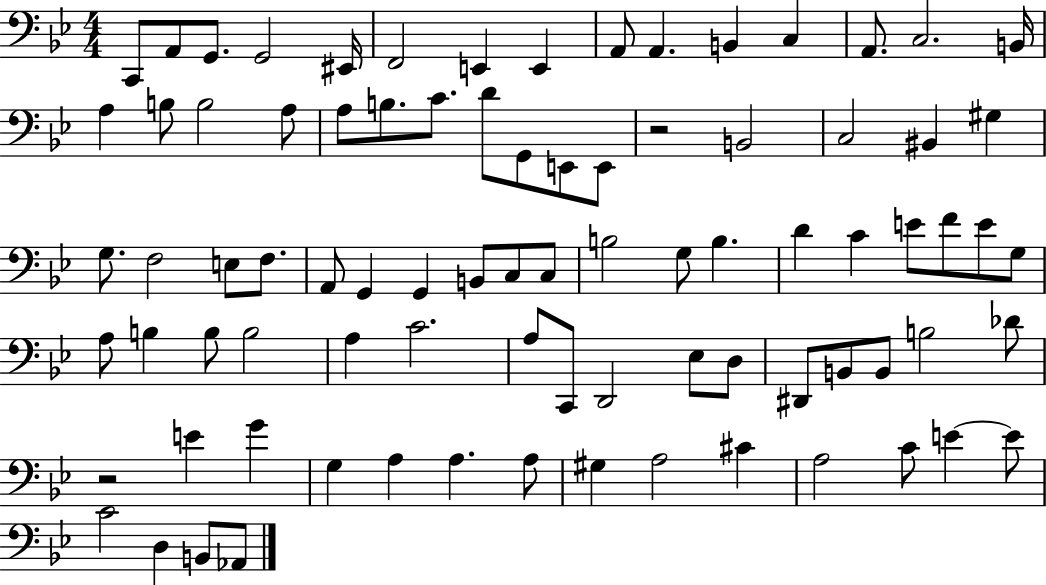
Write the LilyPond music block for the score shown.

{
  \clef bass
  \numericTimeSignature
  \time 4/4
  \key bes \major
  c,8 a,8 g,8. g,2 eis,16 | f,2 e,4 e,4 | a,8 a,4. b,4 c4 | a,8. c2. b,16 | \break a4 b8 b2 a8 | a8 b8. c'8. d'8 g,8 e,8 e,8 | r2 b,2 | c2 bis,4 gis4 | \break g8. f2 e8 f8. | a,8 g,4 g,4 b,8 c8 c8 | b2 g8 b4. | d'4 c'4 e'8 f'8 e'8 g8 | \break a8 b4 b8 b2 | a4 c'2. | a8 c,8 d,2 ees8 d8 | dis,8 b,8 b,8 b2 des'8 | \break r2 e'4 g'4 | g4 a4 a4. a8 | gis4 a2 cis'4 | a2 c'8 e'4~ e'8 | \break c'2 d4 b,8 aes,8 | \bar "|."
}